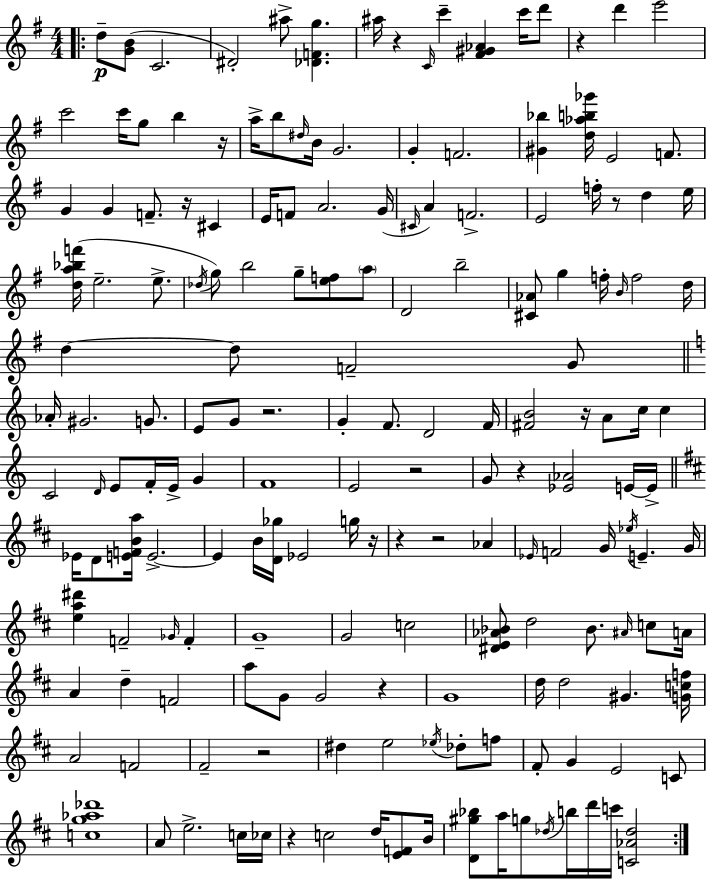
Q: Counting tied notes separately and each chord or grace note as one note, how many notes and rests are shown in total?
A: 174